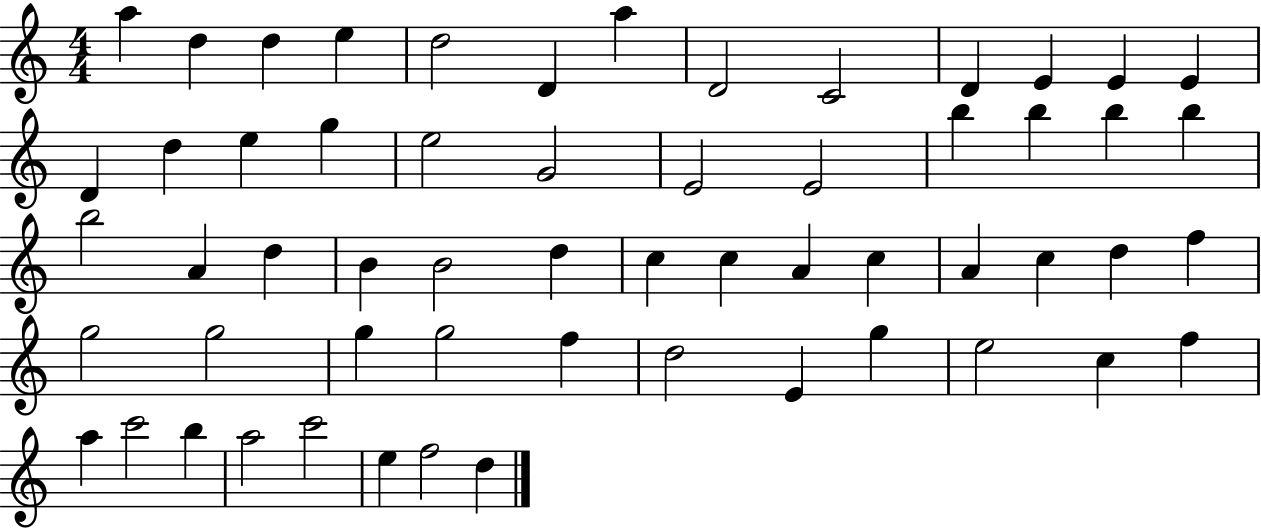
A5/q D5/q D5/q E5/q D5/h D4/q A5/q D4/h C4/h D4/q E4/q E4/q E4/q D4/q D5/q E5/q G5/q E5/h G4/h E4/h E4/h B5/q B5/q B5/q B5/q B5/h A4/q D5/q B4/q B4/h D5/q C5/q C5/q A4/q C5/q A4/q C5/q D5/q F5/q G5/h G5/h G5/q G5/h F5/q D5/h E4/q G5/q E5/h C5/q F5/q A5/q C6/h B5/q A5/h C6/h E5/q F5/h D5/q